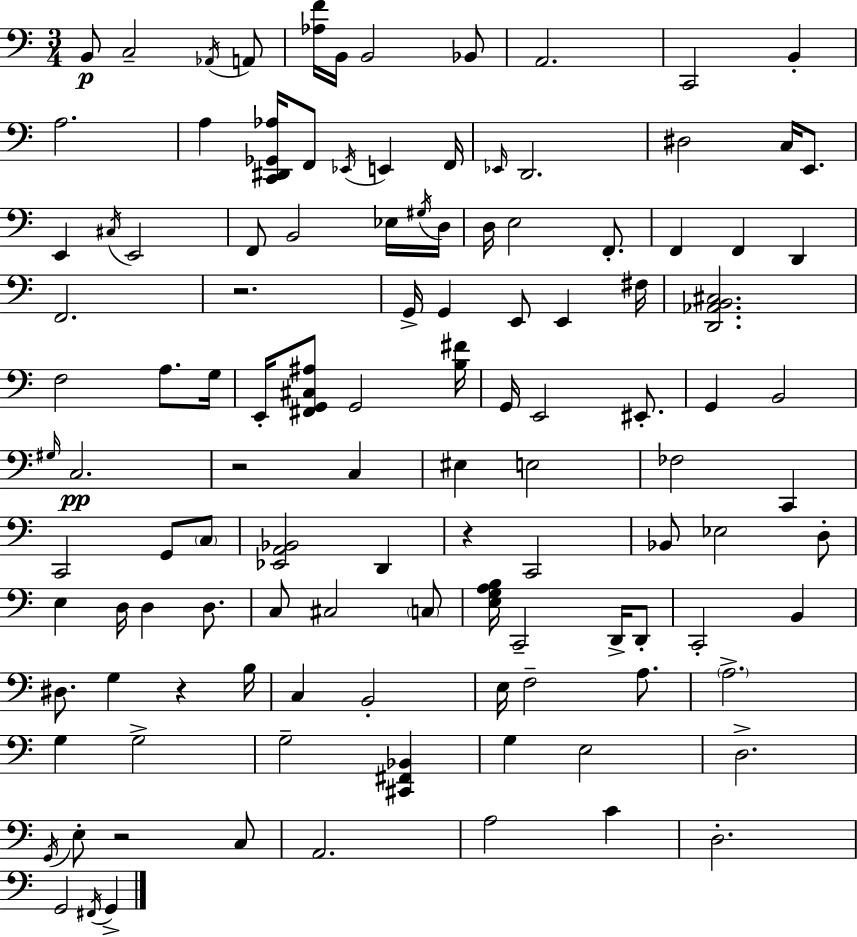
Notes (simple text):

B2/e C3/h {Ab2/s} A2/e [Ab3,F4]/s B2/s B2/h Bb2/e A2/h. C2/h B2/q A3/h. A3/q [C2,D#2,Gb2,Ab3]/s F2/e {Eb2/s} E2/q F2/s {Eb2/s} D2/h. D#3/h C3/s E2/e. E2/q {C#3/s} E2/h F2/e B2/h Eb3/s {G#3/s} D3/s D3/s E3/h F2/e. F2/q F2/q D2/q F2/h. R/h. G2/s G2/q E2/e E2/q F#3/s [D2,Ab2,B2,C#3]/h. F3/h A3/e. G3/s E2/s [F#2,G2,C#3,A#3]/e G2/h [B3,F#4]/s G2/s E2/h E#2/e. G2/q B2/h {G#3/s} C3/h. R/h C3/q E#3/q E3/h Fb3/h C2/q C2/h G2/e C3/e [Eb2,A2,Bb2]/h D2/q R/q C2/h Bb2/e Eb3/h D3/e E3/q D3/s D3/q D3/e. C3/e C#3/h C3/e [E3,G3,A3,B3]/s C2/h D2/s D2/e C2/h B2/q D#3/e. G3/q R/q B3/s C3/q B2/h E3/s F3/h A3/e. A3/h. G3/q G3/h G3/h [C#2,F#2,Bb2]/q G3/q E3/h D3/h. {G2/s} E3/e R/h C3/e A2/h. A3/h C4/q D3/h. G2/h {F#2/s} G2/q